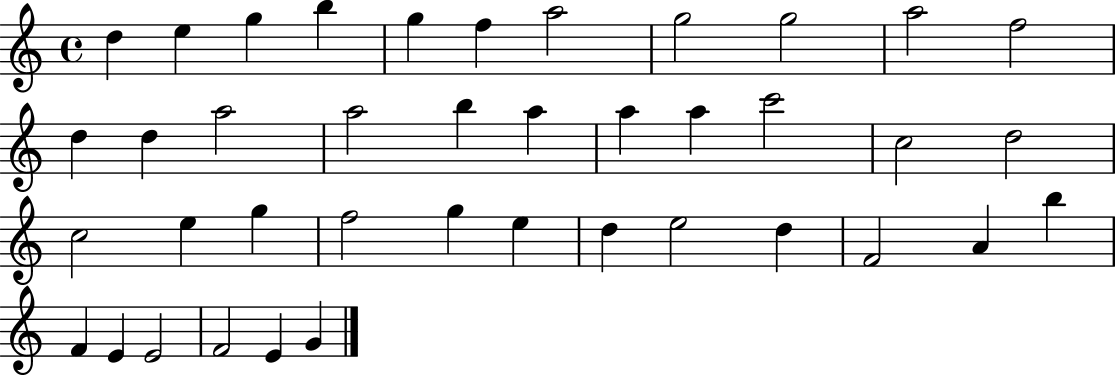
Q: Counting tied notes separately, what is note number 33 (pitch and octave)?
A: A4